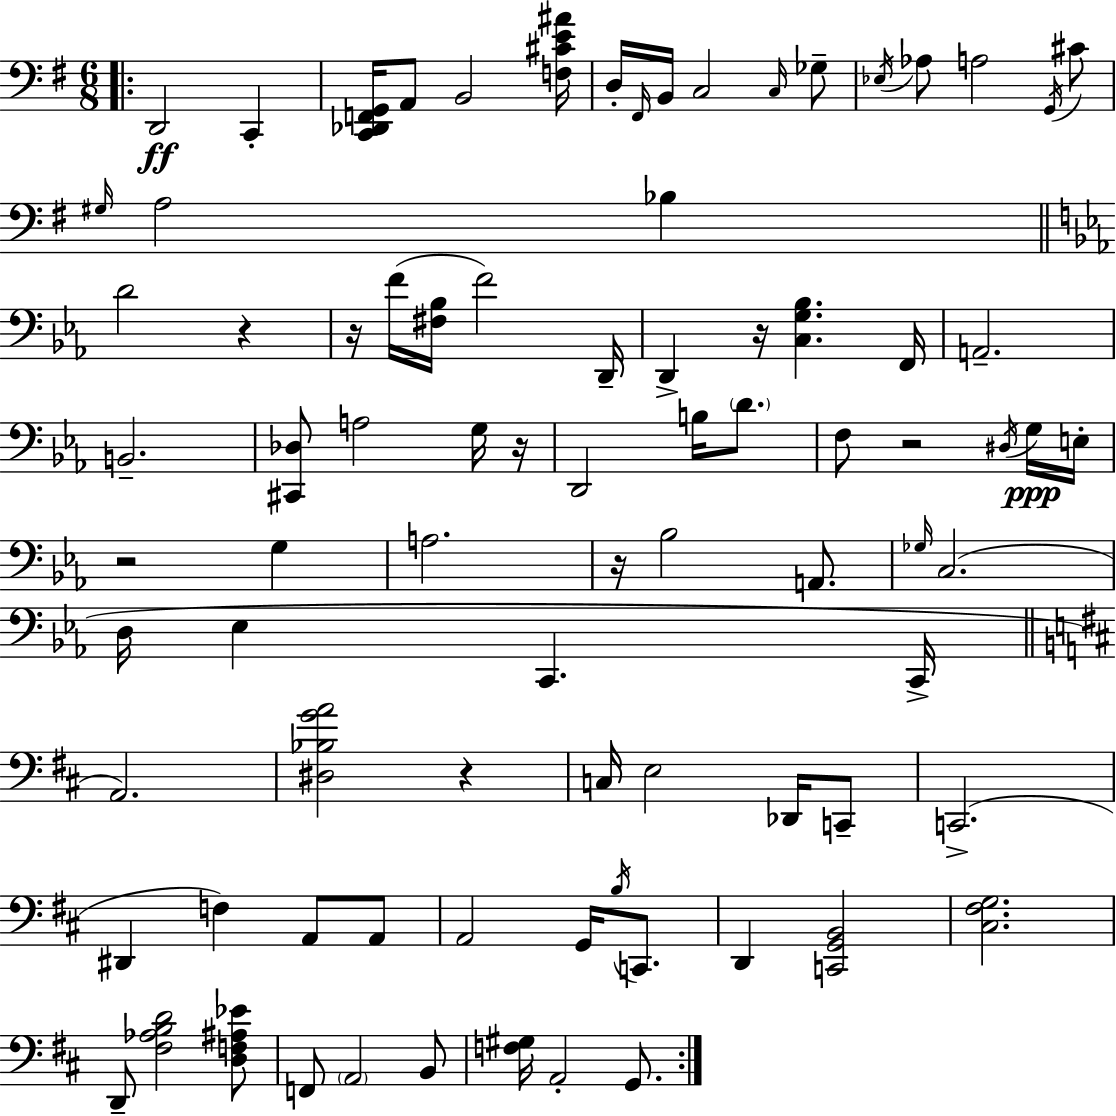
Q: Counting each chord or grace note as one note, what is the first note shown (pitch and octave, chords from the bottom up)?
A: D2